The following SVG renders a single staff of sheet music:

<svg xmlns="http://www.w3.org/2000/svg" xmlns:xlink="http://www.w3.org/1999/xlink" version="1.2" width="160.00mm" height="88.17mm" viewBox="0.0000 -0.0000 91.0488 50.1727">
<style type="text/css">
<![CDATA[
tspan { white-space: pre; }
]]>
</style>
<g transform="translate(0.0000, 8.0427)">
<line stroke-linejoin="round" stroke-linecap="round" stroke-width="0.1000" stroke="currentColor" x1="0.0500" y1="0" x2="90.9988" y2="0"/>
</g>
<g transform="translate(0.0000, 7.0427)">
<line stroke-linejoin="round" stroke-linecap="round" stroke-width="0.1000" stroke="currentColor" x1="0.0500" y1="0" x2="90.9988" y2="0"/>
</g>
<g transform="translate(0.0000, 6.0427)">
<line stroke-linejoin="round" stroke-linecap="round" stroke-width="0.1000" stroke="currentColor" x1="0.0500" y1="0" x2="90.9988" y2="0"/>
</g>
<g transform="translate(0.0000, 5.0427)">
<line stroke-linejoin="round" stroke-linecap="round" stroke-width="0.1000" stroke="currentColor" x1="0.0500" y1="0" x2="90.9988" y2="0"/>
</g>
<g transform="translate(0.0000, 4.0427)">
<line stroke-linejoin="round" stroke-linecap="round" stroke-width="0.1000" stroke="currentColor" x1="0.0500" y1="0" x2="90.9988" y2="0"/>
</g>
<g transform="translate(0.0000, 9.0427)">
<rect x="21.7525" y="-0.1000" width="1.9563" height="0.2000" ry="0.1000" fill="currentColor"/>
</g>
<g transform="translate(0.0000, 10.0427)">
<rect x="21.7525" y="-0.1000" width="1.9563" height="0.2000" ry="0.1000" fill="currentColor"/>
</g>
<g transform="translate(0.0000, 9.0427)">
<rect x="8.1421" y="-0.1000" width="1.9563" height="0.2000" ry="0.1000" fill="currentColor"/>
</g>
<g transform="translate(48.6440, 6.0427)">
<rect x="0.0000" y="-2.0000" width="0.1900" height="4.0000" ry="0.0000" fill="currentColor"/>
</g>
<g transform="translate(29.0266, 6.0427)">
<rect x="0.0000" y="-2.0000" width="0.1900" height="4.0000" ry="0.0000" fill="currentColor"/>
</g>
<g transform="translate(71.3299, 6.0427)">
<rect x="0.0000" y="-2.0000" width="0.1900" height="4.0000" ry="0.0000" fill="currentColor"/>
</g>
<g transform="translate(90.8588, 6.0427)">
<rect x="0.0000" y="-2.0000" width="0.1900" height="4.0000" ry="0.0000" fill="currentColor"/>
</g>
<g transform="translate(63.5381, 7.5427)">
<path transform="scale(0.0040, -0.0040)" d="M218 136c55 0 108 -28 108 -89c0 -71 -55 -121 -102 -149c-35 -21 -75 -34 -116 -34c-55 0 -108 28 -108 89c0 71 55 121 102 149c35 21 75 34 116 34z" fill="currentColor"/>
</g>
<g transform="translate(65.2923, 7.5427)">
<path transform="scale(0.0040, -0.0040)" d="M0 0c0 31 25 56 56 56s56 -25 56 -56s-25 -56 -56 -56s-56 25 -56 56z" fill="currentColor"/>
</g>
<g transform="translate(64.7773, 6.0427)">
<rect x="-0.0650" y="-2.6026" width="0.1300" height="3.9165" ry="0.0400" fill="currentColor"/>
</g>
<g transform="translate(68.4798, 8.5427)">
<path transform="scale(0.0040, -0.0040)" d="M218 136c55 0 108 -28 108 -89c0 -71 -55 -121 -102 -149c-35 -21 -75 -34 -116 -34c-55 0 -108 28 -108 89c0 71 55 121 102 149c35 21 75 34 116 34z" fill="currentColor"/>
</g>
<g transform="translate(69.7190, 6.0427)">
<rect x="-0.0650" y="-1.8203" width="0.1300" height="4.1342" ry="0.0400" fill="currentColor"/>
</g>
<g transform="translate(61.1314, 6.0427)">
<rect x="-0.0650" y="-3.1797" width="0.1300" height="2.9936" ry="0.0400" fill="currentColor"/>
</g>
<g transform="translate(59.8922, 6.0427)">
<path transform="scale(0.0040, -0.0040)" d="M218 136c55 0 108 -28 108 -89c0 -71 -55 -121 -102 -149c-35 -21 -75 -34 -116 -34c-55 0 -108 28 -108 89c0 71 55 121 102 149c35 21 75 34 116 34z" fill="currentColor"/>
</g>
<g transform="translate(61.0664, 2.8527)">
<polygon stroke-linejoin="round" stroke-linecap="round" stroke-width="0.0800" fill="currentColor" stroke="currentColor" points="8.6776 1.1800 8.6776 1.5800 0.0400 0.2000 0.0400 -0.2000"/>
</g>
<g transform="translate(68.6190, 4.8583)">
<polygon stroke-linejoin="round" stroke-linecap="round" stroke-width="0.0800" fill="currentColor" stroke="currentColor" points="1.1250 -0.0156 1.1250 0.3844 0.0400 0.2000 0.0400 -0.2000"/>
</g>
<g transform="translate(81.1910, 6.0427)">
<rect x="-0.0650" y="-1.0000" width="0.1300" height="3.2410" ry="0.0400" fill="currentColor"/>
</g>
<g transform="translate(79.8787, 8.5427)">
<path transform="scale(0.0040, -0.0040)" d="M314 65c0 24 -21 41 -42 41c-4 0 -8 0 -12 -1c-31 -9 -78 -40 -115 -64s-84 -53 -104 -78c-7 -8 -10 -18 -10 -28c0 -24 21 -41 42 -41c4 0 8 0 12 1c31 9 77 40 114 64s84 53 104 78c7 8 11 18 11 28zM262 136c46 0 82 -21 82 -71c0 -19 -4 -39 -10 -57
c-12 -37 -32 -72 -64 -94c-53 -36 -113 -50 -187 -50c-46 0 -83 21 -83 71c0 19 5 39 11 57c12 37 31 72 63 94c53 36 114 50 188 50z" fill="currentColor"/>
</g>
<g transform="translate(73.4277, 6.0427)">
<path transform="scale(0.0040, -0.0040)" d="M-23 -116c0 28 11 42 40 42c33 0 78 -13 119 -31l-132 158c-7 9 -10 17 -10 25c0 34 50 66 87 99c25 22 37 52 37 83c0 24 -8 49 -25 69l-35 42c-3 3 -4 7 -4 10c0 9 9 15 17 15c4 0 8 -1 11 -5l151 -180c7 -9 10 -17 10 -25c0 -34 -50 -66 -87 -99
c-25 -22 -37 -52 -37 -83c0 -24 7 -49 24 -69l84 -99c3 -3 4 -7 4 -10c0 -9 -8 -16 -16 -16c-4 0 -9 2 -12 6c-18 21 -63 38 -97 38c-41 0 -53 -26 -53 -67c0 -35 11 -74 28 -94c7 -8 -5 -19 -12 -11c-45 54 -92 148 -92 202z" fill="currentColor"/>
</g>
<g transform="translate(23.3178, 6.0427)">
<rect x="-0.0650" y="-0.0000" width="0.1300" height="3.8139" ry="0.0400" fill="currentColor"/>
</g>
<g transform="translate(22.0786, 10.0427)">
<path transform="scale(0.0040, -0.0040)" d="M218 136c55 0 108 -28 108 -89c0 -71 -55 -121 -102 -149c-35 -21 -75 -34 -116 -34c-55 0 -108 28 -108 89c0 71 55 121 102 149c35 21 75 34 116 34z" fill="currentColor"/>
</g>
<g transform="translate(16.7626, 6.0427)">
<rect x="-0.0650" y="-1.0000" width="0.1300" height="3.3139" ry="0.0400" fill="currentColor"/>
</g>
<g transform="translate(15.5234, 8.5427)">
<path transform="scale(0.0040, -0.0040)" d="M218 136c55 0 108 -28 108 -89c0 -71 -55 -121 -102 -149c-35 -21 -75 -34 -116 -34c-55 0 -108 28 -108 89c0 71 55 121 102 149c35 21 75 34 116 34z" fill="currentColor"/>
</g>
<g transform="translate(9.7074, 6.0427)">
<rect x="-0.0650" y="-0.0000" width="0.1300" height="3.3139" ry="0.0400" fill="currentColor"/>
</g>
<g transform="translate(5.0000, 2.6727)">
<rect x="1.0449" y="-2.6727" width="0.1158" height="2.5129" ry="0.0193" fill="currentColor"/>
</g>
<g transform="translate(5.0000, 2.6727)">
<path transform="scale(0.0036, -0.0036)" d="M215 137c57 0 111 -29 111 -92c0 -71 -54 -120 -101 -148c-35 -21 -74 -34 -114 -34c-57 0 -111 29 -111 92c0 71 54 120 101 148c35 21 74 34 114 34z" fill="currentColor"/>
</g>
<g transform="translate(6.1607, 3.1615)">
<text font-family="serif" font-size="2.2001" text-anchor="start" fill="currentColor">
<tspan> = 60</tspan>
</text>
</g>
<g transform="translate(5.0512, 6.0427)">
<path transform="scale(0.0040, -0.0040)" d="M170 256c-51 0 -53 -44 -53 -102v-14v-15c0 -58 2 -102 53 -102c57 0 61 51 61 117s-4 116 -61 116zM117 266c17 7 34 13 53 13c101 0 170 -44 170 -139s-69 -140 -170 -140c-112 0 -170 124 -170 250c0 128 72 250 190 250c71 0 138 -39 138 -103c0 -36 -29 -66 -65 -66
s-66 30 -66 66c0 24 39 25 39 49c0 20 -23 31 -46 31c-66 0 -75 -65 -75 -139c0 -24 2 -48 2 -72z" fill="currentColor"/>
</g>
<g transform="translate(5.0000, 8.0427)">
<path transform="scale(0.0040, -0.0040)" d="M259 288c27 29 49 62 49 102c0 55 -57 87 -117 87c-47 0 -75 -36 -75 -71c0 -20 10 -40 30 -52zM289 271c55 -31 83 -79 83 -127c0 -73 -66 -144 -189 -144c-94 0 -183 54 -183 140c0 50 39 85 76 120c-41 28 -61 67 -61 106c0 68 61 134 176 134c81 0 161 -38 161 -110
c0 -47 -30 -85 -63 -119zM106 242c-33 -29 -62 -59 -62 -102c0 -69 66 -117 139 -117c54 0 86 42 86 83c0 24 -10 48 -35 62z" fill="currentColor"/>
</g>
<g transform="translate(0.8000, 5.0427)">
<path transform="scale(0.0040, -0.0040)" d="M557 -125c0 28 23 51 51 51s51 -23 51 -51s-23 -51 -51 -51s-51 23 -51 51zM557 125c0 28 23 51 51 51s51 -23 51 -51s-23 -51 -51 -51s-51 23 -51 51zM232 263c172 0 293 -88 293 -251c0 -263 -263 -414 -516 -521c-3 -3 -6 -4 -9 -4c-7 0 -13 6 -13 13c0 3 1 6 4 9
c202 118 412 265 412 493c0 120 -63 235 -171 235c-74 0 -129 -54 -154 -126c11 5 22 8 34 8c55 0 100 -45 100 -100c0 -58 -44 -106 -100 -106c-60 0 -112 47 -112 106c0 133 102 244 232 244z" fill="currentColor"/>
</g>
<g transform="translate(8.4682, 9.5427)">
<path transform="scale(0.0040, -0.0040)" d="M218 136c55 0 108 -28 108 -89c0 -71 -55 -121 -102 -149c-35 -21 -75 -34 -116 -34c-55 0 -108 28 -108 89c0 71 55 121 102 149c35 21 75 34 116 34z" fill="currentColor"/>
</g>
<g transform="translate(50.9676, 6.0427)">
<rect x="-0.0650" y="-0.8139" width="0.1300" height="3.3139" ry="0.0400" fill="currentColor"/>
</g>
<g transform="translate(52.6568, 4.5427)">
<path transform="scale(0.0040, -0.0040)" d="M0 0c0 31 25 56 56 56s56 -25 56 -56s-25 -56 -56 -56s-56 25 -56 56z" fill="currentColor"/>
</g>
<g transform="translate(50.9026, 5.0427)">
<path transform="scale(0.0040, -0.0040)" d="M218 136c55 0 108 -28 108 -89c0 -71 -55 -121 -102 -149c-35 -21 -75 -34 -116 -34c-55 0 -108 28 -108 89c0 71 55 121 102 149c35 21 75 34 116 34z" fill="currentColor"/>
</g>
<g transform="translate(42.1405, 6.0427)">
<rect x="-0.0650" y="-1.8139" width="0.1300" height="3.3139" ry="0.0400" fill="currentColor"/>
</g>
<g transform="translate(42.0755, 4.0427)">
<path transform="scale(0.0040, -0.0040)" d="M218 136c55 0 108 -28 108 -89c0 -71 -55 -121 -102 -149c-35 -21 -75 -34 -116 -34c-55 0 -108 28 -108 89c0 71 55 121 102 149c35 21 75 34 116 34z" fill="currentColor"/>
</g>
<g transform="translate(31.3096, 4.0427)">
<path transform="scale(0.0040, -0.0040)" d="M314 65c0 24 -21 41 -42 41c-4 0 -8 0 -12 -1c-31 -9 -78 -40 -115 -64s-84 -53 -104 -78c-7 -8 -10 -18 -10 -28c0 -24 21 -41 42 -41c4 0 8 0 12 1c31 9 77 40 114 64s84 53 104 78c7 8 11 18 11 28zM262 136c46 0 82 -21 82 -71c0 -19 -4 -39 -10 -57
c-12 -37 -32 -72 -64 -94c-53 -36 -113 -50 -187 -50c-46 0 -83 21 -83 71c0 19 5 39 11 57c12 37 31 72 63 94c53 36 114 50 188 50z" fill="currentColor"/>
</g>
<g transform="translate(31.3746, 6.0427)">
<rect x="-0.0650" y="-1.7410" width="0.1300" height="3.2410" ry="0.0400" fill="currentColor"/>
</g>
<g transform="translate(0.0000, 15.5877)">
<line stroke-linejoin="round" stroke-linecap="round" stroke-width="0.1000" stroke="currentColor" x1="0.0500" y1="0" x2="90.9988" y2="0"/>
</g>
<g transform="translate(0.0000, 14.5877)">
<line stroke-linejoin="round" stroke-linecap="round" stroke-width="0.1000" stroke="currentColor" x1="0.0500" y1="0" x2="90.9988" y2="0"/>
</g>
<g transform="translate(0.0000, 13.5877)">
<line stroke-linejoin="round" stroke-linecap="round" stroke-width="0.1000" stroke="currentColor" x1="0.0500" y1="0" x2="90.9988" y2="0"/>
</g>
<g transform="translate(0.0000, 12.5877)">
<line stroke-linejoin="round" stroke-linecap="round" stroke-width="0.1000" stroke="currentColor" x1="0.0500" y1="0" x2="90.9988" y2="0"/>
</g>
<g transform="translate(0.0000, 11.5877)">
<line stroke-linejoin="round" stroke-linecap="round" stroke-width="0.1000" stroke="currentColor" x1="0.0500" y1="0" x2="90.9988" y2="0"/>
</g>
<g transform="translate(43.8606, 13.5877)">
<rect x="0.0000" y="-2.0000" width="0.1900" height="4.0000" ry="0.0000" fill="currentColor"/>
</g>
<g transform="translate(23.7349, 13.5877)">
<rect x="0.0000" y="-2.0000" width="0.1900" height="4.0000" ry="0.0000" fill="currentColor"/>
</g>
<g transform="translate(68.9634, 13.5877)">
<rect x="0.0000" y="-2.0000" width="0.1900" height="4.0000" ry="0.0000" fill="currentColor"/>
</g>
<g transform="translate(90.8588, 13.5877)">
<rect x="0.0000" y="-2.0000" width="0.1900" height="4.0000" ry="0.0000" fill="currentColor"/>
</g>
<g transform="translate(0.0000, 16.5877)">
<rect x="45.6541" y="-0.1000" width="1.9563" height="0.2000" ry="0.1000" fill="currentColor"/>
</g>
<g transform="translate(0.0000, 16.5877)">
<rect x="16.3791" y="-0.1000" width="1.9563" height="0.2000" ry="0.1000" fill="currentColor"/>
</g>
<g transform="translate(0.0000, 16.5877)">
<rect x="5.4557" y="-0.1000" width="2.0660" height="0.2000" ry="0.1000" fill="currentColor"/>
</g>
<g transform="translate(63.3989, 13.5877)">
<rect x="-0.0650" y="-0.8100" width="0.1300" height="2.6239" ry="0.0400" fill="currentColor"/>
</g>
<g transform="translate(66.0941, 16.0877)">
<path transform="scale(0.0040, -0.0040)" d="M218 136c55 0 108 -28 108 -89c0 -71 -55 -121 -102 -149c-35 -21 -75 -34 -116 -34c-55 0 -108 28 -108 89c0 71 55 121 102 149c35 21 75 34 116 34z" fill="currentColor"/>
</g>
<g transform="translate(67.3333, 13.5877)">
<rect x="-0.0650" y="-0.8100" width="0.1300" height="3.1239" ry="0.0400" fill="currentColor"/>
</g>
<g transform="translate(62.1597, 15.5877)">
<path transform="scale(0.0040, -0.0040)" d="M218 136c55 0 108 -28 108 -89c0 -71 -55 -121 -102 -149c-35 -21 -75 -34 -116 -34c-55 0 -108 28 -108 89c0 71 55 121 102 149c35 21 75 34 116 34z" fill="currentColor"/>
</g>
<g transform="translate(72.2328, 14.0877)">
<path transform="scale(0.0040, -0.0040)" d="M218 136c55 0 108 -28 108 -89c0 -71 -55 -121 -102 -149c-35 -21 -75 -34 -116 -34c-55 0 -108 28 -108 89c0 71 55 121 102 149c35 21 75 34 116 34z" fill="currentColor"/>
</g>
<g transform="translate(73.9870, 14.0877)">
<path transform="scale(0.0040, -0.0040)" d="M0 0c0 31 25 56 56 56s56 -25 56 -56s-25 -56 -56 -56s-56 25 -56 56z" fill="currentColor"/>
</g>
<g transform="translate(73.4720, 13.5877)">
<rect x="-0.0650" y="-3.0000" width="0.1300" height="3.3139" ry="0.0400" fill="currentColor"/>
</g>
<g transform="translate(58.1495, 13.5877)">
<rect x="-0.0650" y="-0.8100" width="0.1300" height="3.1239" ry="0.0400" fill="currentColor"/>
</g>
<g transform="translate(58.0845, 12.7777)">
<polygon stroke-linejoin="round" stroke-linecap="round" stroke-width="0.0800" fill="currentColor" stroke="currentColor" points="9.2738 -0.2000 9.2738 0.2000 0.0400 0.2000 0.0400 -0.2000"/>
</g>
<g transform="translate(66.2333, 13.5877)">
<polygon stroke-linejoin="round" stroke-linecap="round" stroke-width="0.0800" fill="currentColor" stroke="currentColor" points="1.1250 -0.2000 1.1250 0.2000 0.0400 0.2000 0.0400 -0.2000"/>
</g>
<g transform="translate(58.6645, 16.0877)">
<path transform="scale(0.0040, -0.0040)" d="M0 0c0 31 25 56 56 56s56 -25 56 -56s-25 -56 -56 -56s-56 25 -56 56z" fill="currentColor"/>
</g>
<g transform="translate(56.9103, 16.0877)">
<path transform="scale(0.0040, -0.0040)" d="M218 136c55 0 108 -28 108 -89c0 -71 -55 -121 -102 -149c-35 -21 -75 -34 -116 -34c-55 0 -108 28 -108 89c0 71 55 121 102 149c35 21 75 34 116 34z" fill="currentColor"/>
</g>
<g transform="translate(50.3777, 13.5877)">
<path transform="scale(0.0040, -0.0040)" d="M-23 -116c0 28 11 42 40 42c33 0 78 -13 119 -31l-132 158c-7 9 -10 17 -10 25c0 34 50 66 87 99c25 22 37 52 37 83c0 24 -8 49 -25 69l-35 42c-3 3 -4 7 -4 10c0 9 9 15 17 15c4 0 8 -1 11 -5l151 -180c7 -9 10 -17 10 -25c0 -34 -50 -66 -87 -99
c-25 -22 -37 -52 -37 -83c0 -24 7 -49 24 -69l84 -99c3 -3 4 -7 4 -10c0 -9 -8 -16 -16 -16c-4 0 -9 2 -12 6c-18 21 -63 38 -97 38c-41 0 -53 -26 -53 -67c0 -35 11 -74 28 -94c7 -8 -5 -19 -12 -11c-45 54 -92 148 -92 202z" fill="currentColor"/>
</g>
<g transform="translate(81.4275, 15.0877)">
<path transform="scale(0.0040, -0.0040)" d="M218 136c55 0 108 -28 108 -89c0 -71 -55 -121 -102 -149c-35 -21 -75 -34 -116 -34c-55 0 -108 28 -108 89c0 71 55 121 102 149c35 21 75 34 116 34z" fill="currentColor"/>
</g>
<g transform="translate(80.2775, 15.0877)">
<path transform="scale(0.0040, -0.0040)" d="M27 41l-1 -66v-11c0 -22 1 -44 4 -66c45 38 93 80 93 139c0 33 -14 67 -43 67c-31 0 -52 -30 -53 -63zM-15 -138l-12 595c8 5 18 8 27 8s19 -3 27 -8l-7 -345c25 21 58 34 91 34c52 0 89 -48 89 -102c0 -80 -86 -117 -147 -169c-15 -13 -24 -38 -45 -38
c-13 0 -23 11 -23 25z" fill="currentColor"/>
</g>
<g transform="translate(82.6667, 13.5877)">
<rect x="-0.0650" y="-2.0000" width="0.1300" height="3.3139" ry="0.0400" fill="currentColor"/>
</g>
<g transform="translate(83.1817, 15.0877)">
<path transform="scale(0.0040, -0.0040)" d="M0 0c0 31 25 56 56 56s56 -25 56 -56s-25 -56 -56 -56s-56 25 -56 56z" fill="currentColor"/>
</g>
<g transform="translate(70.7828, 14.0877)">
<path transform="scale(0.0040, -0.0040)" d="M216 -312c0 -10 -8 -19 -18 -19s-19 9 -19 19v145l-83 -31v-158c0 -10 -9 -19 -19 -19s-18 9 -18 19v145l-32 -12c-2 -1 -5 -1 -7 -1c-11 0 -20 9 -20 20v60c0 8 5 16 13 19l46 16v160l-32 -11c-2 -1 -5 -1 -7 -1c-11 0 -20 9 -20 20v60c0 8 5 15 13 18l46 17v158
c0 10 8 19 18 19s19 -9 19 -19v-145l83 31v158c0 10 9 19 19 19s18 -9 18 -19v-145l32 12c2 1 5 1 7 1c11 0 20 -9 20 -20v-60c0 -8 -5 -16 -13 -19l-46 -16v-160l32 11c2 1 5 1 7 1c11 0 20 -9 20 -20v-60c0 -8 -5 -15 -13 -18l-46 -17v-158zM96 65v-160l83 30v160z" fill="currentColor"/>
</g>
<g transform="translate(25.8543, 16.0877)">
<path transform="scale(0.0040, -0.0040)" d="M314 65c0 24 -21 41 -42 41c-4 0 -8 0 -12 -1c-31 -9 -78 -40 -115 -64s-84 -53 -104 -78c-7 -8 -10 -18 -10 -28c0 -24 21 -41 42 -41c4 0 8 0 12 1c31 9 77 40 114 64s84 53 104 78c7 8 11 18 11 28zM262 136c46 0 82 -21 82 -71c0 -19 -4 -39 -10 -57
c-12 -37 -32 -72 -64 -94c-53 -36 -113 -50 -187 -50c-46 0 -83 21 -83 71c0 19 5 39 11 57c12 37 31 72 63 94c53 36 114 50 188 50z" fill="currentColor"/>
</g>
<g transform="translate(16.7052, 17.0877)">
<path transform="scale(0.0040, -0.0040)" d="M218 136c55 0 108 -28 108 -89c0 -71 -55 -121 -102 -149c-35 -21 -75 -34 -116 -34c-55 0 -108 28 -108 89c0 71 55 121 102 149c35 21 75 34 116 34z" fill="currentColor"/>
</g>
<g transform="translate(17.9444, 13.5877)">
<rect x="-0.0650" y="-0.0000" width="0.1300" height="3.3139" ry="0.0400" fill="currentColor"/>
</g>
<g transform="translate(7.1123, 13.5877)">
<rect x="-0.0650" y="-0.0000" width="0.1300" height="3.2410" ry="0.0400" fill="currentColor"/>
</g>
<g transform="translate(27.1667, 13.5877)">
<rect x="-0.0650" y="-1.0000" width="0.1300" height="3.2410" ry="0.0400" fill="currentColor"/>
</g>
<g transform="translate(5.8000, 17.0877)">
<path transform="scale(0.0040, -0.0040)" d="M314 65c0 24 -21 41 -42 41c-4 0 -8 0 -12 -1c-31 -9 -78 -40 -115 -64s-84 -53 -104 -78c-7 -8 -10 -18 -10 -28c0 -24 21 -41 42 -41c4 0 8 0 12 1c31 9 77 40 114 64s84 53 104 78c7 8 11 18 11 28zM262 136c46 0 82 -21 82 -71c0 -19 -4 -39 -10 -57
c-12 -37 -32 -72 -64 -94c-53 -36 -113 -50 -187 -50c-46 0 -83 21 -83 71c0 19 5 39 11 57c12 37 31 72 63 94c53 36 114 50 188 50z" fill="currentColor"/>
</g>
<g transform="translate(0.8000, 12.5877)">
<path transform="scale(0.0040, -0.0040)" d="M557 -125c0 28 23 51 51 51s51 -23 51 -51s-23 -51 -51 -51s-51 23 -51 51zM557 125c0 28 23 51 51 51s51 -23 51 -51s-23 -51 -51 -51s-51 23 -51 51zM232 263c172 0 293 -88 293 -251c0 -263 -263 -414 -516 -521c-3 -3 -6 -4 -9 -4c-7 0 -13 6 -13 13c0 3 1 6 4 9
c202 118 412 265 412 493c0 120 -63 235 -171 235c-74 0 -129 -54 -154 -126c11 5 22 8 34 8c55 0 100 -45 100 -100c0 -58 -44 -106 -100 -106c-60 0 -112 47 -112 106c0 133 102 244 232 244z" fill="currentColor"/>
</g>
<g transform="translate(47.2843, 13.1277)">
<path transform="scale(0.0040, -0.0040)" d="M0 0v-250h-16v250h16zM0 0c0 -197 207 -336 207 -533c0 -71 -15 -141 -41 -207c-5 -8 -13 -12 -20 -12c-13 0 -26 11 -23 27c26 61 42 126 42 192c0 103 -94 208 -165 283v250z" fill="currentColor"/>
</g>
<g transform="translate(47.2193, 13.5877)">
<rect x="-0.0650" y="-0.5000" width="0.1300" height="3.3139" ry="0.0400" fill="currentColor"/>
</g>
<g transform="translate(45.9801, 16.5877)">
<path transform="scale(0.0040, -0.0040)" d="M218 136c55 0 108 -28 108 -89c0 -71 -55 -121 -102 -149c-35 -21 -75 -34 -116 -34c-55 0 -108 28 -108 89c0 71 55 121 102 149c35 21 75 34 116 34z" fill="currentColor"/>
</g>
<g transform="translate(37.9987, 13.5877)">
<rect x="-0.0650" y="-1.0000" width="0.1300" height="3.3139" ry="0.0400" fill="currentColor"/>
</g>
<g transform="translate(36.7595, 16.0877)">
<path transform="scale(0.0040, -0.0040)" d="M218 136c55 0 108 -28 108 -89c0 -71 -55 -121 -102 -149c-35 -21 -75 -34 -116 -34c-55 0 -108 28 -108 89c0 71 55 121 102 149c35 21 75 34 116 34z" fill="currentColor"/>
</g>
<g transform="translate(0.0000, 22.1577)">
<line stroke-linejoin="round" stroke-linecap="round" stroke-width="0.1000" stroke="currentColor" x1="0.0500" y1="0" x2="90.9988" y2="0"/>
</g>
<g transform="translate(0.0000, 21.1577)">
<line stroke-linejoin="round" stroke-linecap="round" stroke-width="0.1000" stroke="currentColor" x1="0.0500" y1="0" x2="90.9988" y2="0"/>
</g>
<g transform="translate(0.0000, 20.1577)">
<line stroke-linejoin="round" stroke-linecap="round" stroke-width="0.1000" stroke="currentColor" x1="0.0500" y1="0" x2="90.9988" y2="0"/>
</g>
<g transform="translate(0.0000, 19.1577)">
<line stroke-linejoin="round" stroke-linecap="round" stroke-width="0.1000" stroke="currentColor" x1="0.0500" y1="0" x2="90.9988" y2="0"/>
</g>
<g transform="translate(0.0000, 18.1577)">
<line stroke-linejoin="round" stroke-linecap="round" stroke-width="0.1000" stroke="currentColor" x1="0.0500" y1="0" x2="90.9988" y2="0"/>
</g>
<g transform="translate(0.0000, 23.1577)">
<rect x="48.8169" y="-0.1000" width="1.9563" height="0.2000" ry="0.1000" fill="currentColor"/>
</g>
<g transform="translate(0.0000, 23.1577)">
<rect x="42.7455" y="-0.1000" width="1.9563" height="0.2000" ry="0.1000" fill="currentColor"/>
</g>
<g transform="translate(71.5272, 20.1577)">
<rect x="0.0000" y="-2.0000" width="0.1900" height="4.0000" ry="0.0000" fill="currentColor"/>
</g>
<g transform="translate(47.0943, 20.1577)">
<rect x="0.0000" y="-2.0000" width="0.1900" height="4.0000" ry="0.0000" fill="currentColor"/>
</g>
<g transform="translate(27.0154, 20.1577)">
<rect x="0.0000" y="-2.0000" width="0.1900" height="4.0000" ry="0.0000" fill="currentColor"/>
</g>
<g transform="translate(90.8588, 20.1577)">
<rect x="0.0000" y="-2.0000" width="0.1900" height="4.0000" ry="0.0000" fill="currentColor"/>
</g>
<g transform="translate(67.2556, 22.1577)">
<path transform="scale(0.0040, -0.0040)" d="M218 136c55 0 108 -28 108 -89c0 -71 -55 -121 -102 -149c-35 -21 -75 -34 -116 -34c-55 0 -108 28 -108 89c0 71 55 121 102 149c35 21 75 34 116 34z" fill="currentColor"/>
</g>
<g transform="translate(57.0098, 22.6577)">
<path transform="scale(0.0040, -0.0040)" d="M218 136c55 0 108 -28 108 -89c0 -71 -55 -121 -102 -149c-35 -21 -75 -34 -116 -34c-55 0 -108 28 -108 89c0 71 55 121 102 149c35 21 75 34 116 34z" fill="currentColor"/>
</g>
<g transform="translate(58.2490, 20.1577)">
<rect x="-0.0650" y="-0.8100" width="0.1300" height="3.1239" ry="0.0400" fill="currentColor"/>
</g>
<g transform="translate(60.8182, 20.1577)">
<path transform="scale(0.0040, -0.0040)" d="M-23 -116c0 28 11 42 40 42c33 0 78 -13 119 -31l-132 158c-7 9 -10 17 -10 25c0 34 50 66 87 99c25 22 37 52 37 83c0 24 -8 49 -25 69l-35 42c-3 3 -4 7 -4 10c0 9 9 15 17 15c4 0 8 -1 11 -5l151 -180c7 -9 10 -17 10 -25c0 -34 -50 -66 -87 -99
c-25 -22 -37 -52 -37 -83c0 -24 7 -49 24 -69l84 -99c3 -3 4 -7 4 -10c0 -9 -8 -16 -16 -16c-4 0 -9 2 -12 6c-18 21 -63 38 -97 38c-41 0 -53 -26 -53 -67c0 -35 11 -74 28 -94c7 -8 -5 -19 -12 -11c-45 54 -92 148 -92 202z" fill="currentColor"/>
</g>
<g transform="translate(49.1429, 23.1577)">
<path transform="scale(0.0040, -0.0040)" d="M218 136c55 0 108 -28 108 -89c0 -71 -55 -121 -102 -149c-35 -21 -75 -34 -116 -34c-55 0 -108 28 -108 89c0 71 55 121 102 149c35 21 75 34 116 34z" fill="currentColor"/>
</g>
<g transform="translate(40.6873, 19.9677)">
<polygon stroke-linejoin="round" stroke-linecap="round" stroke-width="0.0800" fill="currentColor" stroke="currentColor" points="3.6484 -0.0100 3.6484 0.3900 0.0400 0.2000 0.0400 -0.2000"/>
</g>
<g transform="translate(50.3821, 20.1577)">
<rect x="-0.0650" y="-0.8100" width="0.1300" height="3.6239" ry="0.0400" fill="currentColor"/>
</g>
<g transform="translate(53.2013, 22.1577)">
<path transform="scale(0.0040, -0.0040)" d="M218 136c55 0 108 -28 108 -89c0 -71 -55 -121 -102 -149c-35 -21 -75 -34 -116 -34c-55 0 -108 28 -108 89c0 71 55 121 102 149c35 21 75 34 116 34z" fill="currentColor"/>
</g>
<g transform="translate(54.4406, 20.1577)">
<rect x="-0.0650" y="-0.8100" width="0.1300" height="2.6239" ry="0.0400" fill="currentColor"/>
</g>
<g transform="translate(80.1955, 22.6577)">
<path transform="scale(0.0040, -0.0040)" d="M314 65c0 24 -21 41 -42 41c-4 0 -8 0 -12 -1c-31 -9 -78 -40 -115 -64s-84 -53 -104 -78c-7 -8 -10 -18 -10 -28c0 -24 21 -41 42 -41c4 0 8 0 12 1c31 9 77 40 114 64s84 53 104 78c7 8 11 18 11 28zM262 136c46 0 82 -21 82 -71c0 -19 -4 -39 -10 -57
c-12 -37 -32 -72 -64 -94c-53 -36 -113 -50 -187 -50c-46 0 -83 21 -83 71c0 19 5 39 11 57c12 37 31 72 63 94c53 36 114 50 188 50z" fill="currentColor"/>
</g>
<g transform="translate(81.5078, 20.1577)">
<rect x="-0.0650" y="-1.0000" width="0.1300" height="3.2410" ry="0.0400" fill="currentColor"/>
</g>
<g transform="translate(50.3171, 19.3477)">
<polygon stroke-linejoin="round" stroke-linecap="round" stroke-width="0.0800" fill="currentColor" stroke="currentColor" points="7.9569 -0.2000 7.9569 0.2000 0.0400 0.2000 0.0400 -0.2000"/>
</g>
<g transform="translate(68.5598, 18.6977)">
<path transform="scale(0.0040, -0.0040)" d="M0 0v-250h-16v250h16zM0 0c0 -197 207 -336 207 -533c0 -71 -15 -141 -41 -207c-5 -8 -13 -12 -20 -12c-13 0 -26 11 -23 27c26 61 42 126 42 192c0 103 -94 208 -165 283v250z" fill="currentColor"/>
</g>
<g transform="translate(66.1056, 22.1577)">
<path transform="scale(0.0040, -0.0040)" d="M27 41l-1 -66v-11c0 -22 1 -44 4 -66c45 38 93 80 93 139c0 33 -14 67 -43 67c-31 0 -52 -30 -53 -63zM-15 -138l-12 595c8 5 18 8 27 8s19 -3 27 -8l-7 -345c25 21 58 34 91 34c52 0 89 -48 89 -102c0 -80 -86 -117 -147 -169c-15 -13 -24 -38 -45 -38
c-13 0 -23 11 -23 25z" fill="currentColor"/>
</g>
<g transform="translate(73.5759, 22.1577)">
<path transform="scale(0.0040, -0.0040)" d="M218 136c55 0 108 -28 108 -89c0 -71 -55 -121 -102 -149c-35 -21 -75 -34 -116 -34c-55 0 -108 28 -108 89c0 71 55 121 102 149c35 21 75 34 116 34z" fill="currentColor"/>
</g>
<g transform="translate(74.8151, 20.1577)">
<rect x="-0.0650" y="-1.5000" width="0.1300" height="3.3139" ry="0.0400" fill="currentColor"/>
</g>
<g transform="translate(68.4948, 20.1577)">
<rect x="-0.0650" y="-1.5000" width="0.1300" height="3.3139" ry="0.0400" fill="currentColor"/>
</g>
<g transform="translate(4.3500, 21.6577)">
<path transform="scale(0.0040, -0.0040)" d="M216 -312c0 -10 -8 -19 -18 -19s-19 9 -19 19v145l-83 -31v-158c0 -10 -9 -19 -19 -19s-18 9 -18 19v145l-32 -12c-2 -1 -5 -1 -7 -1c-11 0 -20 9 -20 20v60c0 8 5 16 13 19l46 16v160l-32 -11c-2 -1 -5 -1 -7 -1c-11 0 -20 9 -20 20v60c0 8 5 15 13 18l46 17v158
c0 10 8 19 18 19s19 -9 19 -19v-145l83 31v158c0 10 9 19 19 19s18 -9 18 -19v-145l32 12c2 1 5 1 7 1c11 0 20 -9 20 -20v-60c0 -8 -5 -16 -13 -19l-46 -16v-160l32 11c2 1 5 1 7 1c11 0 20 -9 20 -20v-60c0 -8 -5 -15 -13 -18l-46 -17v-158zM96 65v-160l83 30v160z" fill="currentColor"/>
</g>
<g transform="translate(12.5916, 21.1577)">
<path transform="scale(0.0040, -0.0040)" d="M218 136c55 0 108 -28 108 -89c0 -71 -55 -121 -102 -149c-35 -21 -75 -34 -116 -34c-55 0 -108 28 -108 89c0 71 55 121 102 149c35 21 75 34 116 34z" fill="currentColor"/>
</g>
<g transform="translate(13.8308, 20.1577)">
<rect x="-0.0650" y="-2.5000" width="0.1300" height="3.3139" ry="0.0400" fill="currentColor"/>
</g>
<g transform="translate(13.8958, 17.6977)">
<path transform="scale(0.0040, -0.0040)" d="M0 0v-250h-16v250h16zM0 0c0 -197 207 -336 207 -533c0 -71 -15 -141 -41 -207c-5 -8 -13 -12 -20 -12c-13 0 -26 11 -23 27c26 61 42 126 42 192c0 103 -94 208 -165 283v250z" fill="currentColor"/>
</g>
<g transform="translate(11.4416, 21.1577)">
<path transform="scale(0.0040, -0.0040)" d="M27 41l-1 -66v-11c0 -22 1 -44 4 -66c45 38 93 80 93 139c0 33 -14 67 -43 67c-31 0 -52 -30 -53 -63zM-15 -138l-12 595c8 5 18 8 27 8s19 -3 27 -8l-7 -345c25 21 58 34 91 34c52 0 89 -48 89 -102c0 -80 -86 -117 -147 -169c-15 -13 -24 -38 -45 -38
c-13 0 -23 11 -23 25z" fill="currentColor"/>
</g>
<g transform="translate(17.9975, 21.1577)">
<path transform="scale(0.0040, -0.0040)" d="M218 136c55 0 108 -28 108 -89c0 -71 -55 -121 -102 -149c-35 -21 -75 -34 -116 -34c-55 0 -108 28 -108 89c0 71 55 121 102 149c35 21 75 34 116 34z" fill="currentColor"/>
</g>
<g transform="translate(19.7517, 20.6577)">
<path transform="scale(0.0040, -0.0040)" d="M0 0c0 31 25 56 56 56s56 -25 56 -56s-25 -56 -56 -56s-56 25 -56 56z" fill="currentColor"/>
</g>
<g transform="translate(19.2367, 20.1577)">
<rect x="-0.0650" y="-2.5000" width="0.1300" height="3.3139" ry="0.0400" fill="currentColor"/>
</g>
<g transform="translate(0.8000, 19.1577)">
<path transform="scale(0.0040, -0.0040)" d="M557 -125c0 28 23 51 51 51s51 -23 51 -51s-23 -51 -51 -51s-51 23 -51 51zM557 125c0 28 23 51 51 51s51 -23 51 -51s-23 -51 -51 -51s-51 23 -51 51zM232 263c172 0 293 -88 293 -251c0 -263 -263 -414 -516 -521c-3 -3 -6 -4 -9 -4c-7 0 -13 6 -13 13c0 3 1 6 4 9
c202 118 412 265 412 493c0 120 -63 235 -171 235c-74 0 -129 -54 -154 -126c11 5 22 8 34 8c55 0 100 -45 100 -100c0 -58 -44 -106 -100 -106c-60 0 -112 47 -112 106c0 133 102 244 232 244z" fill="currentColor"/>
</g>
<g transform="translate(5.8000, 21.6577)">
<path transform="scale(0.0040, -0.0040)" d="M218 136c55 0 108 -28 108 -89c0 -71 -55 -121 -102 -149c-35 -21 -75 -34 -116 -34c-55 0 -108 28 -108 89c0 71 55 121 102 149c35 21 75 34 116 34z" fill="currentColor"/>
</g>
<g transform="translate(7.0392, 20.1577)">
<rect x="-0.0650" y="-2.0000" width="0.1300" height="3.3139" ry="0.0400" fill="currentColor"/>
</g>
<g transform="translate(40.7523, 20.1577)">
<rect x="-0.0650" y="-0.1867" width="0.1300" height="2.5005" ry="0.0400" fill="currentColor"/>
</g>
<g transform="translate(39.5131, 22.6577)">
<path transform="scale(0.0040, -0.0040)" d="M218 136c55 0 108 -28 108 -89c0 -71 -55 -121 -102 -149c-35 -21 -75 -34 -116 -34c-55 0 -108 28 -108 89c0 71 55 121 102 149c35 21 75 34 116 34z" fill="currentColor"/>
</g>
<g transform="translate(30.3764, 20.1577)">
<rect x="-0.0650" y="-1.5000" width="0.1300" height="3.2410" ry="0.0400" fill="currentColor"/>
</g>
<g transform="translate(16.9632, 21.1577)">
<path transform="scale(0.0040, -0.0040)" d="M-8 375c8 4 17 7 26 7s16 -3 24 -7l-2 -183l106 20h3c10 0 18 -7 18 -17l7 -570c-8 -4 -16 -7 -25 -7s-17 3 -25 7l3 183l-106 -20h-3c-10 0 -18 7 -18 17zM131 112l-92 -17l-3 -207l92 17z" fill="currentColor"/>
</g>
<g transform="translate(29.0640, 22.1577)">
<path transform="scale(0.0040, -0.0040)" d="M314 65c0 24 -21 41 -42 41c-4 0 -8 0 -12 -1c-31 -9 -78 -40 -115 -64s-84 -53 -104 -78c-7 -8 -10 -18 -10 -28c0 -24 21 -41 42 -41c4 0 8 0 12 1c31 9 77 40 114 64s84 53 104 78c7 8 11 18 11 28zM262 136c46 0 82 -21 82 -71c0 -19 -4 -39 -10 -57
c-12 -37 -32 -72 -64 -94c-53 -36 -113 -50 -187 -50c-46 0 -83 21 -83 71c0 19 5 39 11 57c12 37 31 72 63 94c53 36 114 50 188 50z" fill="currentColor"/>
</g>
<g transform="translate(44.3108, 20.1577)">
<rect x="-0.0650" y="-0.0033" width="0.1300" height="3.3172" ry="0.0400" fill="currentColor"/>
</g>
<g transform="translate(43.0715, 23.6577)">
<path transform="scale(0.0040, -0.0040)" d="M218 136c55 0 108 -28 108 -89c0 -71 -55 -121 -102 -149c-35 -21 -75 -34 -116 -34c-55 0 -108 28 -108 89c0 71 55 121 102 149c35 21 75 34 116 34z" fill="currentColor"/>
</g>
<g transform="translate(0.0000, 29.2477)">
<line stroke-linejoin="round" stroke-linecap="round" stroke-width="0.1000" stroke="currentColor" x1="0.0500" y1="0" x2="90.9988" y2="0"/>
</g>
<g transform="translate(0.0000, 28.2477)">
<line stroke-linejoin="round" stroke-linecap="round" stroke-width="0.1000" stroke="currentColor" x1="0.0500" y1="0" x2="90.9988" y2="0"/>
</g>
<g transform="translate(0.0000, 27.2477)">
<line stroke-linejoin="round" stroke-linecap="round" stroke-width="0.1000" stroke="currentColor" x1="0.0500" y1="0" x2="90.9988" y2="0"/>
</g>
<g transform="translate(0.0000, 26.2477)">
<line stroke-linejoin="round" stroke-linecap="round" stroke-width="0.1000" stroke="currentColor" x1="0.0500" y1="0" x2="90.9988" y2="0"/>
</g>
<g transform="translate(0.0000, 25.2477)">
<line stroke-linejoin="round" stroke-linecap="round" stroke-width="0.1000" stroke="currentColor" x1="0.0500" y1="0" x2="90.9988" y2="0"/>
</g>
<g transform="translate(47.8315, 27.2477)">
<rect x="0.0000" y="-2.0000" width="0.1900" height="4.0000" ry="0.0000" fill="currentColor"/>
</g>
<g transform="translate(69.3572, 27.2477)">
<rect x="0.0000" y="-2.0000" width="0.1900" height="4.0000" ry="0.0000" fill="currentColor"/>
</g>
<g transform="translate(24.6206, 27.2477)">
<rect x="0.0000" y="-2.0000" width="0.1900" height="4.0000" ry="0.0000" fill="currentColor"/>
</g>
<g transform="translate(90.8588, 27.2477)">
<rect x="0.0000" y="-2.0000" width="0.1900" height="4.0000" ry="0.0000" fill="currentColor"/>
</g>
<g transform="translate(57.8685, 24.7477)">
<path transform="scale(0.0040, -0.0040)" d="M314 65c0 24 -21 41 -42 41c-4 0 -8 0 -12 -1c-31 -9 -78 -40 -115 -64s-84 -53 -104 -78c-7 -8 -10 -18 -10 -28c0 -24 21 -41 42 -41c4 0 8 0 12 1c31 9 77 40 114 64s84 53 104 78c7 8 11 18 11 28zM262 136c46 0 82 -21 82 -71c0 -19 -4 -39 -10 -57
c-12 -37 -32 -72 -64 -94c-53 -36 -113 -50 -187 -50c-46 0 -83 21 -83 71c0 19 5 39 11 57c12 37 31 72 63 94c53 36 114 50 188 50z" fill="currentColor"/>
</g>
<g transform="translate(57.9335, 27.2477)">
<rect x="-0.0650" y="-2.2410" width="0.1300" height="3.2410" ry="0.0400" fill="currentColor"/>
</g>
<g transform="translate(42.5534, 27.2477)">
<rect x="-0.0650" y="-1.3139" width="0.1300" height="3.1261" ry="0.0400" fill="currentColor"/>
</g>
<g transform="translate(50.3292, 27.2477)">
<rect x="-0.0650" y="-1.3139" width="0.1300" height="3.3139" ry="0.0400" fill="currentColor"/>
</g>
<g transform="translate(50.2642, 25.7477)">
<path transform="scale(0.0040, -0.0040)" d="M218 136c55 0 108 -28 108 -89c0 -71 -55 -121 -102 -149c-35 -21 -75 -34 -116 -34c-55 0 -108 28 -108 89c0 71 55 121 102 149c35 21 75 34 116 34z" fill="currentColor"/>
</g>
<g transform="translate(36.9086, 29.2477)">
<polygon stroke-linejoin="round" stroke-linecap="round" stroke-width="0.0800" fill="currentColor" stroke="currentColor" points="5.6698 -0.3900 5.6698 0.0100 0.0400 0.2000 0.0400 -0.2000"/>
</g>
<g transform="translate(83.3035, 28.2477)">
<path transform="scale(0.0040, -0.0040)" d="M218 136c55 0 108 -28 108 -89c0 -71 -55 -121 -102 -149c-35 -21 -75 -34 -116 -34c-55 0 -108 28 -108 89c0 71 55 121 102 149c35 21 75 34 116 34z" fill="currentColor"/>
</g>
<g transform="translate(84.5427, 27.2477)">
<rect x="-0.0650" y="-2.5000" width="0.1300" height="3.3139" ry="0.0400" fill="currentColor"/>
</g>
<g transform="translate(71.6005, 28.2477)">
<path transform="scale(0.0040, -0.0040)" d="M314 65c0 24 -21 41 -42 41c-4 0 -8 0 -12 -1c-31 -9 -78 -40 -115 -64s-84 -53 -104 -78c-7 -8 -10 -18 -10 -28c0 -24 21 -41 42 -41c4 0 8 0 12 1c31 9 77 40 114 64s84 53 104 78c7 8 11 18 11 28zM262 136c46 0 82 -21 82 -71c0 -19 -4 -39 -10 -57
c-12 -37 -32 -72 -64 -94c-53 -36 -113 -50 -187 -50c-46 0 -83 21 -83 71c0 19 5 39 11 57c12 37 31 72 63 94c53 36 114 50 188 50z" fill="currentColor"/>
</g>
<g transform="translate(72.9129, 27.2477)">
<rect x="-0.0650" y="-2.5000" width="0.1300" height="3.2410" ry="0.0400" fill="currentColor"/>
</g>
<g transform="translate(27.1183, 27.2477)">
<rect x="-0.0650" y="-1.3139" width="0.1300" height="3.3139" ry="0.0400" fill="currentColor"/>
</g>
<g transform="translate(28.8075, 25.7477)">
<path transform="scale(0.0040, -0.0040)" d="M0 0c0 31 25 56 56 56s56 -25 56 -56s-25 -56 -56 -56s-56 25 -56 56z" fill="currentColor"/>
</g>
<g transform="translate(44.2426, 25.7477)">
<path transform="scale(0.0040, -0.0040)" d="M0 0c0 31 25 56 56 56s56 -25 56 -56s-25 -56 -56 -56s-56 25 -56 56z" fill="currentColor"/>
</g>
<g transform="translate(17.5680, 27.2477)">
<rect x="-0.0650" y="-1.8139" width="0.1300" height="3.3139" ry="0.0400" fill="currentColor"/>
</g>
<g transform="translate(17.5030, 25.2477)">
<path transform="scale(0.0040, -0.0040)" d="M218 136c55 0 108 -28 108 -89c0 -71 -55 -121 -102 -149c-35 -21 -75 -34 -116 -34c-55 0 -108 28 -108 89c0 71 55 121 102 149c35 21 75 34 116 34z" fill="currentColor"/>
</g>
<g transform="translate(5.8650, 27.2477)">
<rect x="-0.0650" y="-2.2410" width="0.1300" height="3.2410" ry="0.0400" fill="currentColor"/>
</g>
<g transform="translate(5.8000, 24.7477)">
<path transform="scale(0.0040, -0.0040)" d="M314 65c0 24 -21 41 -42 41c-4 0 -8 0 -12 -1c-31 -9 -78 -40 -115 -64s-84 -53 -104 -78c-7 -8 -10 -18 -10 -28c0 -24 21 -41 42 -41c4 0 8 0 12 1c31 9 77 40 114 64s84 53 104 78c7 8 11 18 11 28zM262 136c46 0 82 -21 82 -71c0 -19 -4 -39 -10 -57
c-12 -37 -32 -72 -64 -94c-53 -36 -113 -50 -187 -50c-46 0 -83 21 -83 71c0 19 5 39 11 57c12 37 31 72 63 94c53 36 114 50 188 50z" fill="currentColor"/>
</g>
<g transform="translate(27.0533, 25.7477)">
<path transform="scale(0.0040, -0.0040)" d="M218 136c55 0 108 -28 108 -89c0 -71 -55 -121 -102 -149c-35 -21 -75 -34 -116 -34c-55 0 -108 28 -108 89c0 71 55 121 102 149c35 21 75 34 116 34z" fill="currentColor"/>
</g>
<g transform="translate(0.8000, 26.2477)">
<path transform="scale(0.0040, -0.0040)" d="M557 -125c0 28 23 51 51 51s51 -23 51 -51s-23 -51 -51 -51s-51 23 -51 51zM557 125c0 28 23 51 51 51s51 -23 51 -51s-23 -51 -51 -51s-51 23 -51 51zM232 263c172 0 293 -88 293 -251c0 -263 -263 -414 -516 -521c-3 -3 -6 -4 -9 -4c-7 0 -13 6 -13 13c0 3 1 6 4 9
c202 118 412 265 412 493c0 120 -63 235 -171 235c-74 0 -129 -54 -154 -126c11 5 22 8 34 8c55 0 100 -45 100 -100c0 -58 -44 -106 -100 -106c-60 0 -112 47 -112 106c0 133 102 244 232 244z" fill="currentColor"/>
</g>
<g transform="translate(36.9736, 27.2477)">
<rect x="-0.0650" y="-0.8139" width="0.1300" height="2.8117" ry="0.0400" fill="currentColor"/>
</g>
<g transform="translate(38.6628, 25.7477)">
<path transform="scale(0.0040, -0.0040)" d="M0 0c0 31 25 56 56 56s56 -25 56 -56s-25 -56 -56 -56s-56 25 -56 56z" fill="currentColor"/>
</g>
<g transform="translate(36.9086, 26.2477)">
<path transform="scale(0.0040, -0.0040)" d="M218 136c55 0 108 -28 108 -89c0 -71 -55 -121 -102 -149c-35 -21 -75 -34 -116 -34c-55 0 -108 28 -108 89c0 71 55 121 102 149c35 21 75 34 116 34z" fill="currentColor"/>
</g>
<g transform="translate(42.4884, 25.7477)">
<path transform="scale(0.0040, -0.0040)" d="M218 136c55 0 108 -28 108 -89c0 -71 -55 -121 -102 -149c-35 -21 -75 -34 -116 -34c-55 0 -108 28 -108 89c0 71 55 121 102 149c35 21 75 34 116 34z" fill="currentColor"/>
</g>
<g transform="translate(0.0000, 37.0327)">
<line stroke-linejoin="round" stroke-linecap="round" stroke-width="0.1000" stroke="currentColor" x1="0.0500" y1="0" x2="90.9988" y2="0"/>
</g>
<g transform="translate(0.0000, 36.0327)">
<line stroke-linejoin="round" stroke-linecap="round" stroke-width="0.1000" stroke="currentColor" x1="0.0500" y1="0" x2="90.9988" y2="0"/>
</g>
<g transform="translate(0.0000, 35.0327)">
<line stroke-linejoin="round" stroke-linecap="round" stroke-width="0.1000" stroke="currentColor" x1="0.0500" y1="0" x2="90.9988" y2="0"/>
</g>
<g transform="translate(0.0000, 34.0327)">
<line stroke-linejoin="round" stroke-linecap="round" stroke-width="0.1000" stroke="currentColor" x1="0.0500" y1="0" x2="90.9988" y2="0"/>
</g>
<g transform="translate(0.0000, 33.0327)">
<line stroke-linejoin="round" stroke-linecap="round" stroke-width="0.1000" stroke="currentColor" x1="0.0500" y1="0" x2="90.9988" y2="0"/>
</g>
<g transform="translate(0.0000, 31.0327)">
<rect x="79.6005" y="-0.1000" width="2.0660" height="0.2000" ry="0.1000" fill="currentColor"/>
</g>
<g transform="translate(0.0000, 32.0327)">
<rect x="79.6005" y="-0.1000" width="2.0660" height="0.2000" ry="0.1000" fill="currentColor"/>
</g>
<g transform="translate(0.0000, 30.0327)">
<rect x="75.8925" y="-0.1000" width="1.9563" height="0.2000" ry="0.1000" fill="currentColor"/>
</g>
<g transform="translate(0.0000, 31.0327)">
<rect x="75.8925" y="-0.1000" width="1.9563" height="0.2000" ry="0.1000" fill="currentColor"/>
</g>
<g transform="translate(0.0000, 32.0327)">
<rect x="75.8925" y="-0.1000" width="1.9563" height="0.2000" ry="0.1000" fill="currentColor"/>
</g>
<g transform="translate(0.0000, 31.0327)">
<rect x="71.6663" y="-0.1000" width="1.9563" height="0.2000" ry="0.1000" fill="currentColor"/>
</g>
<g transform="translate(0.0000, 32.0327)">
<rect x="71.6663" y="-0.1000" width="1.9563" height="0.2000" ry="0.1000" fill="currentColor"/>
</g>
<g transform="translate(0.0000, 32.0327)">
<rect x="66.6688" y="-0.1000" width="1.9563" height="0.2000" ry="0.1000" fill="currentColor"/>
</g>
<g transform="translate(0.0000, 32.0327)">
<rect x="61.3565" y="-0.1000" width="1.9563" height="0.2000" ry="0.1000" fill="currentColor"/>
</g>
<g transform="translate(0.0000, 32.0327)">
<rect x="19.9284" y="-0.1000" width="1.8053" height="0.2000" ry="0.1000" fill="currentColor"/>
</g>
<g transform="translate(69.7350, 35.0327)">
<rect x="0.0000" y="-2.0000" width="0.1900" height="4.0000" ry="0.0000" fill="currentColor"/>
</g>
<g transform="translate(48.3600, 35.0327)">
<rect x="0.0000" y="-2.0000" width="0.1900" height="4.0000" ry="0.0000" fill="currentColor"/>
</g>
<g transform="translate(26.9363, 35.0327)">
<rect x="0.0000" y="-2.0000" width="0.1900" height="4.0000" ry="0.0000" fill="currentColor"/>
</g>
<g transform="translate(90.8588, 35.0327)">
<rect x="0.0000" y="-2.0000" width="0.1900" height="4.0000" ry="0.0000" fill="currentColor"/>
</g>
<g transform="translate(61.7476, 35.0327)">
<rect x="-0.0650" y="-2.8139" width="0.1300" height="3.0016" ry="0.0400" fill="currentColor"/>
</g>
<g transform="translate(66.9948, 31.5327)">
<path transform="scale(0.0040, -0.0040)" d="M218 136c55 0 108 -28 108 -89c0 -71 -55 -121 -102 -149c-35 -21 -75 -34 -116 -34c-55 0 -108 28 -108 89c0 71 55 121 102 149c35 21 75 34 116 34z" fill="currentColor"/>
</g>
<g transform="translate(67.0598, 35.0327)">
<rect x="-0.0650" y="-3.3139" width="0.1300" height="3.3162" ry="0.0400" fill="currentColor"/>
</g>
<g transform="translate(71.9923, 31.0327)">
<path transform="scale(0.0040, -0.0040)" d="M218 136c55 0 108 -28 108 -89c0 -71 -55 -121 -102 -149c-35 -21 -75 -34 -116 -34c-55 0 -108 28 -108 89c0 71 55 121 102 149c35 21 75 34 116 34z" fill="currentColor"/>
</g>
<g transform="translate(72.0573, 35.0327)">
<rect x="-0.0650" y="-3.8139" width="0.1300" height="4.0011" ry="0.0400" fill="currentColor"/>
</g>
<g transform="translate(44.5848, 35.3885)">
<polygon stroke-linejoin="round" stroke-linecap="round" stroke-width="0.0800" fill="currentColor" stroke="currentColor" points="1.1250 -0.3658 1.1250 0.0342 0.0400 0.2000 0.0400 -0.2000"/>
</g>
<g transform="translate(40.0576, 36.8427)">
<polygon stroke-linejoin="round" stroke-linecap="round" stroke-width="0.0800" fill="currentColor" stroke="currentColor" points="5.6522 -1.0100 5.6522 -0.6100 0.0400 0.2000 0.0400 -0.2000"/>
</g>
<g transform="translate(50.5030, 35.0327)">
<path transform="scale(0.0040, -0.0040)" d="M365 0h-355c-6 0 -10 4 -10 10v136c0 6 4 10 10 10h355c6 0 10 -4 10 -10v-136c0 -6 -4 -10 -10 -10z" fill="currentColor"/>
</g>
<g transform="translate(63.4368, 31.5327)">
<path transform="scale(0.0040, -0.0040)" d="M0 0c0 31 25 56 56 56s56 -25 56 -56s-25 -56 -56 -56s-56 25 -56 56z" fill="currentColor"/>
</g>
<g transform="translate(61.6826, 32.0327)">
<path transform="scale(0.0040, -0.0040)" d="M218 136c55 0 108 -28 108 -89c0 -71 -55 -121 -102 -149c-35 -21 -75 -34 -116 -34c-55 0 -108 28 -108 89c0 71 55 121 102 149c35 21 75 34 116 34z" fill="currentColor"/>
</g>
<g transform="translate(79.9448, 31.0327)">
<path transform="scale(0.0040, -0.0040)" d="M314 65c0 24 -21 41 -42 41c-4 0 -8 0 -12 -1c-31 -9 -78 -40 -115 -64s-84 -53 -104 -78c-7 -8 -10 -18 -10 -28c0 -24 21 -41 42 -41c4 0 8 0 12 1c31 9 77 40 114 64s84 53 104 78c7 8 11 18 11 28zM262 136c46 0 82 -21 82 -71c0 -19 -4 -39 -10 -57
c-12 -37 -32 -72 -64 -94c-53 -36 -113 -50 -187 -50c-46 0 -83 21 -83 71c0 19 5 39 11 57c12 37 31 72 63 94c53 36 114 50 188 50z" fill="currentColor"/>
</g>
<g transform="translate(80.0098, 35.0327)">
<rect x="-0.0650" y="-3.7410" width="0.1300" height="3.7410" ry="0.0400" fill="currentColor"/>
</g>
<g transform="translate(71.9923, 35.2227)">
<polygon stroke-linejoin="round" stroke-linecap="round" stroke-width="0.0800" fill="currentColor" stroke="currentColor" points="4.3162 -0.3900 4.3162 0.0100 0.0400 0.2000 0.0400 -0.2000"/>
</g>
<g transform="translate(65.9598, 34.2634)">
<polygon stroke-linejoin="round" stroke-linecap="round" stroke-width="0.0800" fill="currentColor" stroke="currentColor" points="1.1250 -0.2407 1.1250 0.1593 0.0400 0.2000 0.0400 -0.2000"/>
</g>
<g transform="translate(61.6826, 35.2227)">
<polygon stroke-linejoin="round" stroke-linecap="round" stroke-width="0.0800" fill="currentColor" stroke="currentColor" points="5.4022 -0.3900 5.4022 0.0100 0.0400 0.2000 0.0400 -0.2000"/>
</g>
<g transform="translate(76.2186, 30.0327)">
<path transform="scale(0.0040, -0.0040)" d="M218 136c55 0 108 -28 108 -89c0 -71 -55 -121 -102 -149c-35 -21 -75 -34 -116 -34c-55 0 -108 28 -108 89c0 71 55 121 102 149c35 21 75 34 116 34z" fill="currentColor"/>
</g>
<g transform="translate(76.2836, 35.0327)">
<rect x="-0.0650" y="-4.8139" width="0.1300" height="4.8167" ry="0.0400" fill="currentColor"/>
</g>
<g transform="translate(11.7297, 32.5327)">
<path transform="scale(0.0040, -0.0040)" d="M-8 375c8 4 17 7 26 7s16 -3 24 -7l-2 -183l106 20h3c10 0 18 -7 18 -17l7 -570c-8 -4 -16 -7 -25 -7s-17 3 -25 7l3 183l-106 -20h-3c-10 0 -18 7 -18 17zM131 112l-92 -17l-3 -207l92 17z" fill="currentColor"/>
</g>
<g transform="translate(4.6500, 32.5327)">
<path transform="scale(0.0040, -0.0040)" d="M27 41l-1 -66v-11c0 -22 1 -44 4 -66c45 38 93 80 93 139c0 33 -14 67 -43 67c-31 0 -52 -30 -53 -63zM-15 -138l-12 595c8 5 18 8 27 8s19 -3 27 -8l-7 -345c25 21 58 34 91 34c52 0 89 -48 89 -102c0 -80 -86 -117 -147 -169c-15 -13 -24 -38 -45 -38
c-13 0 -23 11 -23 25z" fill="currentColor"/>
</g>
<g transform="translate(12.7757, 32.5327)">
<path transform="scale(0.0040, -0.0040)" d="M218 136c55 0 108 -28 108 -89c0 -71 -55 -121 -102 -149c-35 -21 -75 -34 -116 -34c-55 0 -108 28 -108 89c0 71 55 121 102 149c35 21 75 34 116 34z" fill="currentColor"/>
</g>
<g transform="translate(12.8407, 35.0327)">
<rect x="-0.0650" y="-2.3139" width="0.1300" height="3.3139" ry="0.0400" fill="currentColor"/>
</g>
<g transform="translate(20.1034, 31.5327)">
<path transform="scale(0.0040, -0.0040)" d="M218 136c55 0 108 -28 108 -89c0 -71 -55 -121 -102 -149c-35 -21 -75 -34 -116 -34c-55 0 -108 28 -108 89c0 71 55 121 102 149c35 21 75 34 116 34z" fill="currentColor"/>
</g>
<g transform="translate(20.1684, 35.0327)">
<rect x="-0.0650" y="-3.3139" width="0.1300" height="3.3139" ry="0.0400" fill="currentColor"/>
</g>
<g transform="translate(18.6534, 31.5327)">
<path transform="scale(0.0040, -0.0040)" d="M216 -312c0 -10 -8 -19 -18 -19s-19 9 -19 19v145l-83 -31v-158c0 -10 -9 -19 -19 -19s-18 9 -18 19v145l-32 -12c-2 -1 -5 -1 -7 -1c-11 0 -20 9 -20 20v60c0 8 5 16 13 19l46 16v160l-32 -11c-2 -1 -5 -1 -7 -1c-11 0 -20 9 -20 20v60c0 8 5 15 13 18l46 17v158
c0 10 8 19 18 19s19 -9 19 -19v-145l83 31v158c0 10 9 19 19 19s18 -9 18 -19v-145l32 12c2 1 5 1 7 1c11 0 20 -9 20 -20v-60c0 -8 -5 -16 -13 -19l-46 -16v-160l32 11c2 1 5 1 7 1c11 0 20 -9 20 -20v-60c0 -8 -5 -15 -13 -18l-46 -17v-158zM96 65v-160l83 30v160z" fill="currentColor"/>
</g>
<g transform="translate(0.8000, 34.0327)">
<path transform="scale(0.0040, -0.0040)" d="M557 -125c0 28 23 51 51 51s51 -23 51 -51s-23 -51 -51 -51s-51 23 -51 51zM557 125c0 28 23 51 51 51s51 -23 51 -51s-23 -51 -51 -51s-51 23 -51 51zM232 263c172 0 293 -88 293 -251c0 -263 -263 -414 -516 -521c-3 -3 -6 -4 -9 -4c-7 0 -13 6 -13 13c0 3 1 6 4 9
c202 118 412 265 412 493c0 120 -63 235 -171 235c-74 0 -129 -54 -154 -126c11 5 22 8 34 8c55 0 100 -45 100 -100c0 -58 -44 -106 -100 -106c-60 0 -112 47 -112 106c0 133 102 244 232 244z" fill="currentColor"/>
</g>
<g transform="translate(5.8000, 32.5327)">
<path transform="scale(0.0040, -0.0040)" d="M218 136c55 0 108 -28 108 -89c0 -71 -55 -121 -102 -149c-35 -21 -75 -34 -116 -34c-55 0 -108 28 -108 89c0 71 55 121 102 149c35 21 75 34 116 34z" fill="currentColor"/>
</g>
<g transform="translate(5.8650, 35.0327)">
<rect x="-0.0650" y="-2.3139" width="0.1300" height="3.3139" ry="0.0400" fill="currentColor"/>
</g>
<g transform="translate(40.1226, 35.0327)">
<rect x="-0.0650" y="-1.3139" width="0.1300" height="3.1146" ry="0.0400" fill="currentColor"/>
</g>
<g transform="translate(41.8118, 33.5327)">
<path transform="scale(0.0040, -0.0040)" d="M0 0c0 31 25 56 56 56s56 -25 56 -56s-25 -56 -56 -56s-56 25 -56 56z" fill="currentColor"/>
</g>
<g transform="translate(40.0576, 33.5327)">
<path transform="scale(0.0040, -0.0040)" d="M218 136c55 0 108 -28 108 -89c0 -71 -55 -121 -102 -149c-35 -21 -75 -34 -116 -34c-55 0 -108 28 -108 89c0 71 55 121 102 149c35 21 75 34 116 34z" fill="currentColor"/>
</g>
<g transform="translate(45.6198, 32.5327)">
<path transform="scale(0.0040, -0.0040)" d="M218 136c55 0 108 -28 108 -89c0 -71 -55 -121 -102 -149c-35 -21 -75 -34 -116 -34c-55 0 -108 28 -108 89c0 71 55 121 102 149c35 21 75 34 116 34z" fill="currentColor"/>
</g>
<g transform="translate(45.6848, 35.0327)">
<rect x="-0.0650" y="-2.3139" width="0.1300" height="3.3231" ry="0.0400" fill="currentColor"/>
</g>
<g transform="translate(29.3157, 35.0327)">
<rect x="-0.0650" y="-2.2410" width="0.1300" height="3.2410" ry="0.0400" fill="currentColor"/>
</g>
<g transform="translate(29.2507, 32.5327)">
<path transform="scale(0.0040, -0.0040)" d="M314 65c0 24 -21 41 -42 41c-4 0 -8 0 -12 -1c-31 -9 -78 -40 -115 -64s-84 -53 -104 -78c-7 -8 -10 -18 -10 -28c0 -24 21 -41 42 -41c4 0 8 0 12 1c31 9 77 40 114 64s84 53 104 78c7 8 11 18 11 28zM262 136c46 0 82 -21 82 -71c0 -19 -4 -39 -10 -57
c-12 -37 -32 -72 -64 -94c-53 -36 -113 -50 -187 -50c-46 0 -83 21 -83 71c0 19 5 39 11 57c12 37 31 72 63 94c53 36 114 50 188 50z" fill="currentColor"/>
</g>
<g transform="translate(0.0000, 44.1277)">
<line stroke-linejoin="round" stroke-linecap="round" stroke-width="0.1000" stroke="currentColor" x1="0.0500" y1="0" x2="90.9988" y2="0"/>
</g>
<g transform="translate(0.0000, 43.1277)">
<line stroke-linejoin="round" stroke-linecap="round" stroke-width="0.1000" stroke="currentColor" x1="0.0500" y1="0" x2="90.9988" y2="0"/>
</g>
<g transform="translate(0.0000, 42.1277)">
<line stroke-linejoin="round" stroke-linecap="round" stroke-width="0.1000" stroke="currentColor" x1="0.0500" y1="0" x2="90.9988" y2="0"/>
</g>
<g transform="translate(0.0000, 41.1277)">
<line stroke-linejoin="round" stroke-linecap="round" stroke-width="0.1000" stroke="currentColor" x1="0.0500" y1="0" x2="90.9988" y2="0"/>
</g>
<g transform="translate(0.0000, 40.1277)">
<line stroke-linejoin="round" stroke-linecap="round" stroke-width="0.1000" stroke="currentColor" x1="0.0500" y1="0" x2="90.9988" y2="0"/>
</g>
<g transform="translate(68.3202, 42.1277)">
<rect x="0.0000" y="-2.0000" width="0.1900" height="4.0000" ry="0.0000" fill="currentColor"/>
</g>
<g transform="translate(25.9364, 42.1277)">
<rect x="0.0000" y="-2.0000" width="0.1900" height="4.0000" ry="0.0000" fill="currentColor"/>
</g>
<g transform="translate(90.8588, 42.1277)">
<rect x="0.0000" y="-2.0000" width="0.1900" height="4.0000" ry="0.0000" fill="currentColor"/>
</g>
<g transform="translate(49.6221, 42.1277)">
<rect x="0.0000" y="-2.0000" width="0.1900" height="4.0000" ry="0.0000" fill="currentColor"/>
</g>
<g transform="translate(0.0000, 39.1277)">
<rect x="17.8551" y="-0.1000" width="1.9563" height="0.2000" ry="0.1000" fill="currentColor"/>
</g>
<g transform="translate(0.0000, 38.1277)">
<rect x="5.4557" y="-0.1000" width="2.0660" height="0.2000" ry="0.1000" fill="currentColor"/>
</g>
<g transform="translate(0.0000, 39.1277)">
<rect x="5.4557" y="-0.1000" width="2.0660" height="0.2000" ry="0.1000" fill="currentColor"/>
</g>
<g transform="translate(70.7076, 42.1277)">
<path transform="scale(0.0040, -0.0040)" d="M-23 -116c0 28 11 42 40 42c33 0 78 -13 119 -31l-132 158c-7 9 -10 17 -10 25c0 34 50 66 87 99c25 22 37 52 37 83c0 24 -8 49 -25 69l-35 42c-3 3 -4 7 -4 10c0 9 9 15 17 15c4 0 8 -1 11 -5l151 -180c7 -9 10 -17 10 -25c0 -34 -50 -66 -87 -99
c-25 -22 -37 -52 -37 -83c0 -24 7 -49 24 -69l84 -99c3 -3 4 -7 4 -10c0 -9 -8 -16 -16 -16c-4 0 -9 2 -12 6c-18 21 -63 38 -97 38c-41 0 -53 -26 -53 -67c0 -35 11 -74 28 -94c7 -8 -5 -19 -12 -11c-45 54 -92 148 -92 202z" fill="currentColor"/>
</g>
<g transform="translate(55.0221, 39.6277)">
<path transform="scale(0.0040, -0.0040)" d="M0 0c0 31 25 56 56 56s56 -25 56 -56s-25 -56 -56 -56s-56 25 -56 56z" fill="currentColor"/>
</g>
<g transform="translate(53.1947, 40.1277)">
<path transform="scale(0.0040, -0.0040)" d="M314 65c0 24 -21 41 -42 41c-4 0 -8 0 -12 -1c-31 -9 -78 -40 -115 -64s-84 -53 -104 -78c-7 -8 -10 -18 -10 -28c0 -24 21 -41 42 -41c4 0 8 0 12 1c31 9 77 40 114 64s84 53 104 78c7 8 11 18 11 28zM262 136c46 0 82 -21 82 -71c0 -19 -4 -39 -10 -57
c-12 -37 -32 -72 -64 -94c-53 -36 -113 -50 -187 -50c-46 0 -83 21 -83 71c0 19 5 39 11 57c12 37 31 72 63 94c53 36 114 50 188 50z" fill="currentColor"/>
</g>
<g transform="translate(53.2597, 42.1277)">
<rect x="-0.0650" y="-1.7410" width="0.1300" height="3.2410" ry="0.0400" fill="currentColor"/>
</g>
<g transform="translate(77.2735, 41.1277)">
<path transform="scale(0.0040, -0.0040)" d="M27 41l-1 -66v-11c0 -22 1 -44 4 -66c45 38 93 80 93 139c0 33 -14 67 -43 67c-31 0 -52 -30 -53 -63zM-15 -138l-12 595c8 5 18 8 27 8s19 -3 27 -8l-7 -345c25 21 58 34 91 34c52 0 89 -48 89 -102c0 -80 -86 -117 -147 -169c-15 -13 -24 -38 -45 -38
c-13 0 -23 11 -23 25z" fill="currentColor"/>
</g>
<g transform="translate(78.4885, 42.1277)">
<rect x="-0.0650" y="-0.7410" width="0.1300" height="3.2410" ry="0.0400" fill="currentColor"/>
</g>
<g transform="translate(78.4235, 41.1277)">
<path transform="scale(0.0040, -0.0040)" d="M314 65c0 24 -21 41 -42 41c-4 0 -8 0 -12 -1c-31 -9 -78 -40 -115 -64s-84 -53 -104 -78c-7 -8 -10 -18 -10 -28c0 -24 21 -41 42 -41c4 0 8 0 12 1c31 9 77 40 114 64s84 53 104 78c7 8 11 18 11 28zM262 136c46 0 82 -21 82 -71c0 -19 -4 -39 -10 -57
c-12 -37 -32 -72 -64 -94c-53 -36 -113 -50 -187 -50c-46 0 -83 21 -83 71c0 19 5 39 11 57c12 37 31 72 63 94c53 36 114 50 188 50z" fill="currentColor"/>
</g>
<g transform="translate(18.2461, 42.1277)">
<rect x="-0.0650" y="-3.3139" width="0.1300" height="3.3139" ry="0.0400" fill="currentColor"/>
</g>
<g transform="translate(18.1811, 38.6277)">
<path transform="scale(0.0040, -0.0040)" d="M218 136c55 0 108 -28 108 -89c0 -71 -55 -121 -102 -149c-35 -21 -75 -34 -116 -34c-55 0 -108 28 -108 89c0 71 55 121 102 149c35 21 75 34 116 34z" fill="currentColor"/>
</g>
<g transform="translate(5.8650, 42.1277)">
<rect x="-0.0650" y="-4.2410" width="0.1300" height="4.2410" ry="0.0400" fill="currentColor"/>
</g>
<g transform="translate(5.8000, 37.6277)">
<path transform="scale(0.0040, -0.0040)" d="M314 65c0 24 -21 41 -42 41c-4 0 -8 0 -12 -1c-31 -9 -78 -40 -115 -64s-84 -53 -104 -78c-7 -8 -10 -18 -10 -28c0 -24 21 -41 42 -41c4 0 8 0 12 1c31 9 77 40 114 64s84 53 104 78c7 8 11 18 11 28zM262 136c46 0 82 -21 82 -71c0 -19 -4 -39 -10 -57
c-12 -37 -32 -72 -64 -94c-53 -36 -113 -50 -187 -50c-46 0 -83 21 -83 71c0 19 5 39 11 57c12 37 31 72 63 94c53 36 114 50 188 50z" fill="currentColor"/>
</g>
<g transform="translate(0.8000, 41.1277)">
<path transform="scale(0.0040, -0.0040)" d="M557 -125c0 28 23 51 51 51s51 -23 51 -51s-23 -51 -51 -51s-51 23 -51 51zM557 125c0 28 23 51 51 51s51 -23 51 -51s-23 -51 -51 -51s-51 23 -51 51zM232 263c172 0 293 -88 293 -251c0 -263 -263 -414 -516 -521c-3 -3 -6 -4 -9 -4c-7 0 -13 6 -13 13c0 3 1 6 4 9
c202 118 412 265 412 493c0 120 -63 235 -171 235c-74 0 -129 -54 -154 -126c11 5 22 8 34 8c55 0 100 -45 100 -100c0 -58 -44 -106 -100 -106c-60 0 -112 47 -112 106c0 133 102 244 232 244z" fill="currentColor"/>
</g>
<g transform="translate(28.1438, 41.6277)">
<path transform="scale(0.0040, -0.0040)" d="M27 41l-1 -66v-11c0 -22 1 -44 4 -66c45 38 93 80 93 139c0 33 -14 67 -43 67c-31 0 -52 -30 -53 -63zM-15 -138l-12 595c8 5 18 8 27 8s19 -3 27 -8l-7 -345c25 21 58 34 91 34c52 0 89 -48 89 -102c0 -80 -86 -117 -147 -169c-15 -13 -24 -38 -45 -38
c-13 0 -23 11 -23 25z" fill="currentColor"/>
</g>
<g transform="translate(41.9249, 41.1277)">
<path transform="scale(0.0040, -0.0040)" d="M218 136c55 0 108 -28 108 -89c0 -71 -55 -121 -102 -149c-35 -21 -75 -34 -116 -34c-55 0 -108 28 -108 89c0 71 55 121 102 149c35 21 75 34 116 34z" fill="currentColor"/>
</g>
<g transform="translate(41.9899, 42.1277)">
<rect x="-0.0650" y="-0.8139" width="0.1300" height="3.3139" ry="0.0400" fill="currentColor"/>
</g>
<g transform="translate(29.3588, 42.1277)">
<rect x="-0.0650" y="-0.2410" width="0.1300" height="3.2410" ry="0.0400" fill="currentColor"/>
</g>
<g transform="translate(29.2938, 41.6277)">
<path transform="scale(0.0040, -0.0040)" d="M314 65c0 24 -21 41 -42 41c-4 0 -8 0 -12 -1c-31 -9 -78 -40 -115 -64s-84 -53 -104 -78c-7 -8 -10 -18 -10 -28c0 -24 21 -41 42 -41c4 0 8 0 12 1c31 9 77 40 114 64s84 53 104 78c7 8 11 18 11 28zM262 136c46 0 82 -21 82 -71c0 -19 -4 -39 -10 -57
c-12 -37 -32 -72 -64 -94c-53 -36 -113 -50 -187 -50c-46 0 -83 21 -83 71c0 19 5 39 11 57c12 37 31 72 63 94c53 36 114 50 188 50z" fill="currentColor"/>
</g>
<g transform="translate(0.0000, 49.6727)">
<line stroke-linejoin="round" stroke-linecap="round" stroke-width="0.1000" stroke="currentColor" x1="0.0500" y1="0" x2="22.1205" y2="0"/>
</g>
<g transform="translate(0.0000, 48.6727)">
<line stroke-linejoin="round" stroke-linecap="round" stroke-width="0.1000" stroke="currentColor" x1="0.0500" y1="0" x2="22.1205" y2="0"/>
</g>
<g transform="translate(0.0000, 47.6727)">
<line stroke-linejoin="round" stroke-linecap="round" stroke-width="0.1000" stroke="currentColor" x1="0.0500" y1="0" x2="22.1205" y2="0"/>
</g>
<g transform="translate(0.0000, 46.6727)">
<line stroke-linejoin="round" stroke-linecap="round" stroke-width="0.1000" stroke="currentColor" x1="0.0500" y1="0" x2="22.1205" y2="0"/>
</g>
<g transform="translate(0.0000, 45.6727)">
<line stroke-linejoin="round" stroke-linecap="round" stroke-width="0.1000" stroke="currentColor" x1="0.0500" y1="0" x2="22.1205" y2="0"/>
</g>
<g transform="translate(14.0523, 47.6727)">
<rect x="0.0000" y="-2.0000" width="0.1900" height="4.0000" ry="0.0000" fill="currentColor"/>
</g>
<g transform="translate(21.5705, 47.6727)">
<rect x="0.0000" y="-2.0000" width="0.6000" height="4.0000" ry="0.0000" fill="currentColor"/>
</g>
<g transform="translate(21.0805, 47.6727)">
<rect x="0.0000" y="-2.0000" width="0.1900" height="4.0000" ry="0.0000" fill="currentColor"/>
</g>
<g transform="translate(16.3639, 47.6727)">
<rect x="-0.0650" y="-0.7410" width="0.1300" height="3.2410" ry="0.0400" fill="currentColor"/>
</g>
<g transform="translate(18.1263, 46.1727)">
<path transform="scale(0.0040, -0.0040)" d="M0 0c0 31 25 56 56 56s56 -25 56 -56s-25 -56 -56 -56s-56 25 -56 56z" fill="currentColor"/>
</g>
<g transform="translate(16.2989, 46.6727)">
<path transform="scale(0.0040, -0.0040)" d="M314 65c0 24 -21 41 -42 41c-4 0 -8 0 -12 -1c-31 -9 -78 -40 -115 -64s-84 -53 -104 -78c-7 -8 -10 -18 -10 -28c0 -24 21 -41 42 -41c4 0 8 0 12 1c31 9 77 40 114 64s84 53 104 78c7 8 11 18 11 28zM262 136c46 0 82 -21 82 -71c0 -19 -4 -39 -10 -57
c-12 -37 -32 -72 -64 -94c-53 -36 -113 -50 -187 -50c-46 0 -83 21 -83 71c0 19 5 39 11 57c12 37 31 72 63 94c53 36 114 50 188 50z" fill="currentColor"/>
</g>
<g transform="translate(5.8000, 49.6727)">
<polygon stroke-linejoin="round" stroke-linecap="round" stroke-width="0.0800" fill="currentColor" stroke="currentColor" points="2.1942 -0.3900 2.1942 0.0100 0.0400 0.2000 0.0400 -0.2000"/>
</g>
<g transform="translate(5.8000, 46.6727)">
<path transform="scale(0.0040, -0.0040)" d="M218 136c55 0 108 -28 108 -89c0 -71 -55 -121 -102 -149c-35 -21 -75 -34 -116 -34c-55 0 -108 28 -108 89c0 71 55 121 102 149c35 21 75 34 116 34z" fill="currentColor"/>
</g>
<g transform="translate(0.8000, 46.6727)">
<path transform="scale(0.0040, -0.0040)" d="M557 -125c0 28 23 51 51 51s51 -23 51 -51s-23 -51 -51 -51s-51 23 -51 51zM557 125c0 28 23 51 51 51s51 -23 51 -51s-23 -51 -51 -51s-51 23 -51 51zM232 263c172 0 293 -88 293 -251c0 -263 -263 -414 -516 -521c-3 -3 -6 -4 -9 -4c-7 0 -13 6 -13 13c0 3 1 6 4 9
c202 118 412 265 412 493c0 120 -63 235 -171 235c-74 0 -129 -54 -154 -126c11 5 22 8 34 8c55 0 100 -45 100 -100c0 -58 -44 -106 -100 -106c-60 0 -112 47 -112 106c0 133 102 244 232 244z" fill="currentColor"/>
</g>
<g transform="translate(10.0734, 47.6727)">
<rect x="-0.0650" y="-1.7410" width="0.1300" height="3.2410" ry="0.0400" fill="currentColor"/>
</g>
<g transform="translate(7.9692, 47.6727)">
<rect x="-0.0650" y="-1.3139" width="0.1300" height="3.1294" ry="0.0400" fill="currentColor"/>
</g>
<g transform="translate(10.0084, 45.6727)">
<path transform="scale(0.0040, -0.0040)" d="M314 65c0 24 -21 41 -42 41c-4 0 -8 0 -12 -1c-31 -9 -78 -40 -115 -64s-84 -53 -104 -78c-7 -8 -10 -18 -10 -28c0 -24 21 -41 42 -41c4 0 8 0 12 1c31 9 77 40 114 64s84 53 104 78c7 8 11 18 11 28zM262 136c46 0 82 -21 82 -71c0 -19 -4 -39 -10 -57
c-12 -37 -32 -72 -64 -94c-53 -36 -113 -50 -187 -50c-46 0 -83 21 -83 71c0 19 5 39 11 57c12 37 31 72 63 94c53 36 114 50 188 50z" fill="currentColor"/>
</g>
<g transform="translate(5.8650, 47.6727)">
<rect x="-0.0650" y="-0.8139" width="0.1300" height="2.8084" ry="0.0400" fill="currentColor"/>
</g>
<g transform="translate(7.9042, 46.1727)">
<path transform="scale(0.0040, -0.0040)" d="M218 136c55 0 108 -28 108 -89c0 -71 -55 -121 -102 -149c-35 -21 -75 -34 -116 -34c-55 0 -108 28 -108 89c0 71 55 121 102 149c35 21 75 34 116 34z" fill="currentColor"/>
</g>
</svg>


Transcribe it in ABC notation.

X:1
T:
M:6/8
L:1/8
Q:1/4=60
K:C clef=bass
D,,2 F,,2 C,,2 | A,4 A,2 | F,3 D, A,,3/2 F,,/2 | z2 F,,4 |
D,,4 D,,2 | F,,4 F,,2 | E,, z2 F,,3/2 G,, F,,/2 | ^C,3 _A,,3 |
^A,,2 _B,, =B,,3 | G,,4 F,, D,, | E,, G,, F,, z2 _G,, | G,,2 F,,4 |
B,4 A,2 | G,3 F,3/2 G,3/2 | G,2 B,4 | B,,4 B,,2 |
_B,2 =B,2 ^D2 | B,4 G,3/2 B,/2 | z4 C3/2 D/2 | E G E4 |
F4 D2 | _E,4 F,2 | A,6 | z2 _F,4 |
F, G, A,4 | F,6 |]